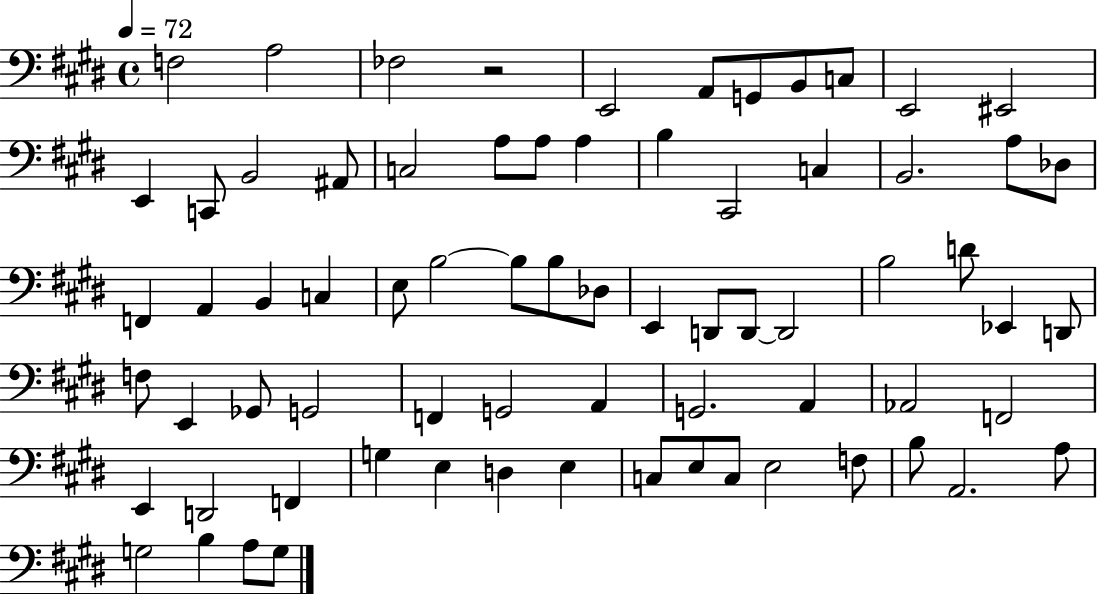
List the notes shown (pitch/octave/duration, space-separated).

F3/h A3/h Fb3/h R/h E2/h A2/e G2/e B2/e C3/e E2/h E#2/h E2/q C2/e B2/h A#2/e C3/h A3/e A3/e A3/q B3/q C#2/h C3/q B2/h. A3/e Db3/e F2/q A2/q B2/q C3/q E3/e B3/h B3/e B3/e Db3/e E2/q D2/e D2/e D2/h B3/h D4/e Eb2/q D2/e F3/e E2/q Gb2/e G2/h F2/q G2/h A2/q G2/h. A2/q Ab2/h F2/h E2/q D2/h F2/q G3/q E3/q D3/q E3/q C3/e E3/e C3/e E3/h F3/e B3/e A2/h. A3/e G3/h B3/q A3/e G3/e